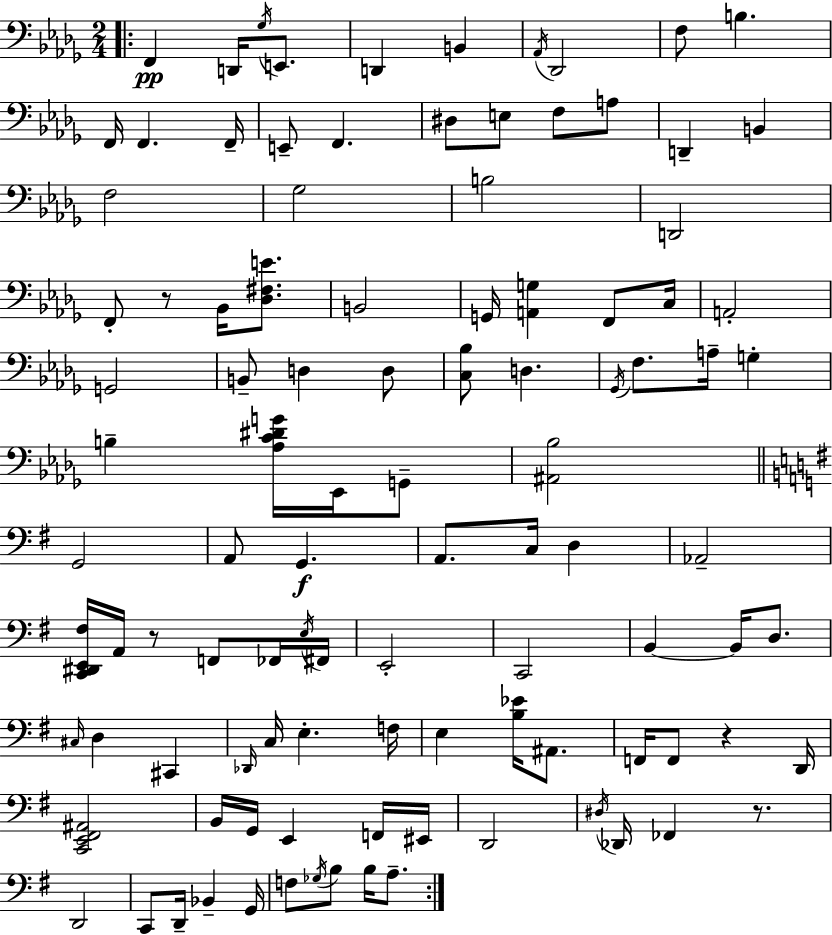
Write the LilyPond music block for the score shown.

{
  \clef bass
  \numericTimeSignature
  \time 2/4
  \key bes \minor
  \repeat volta 2 { \bar ".|:" f,4\pp d,16 \acciaccatura { ges16 } e,8. | d,4 b,4 | \acciaccatura { aes,16 } des,2 | f8 b4. | \break f,16 f,4. f,16-- | e,8-- f,4. | dis8 e8 f8 a8 | d,4-- b,4 | \break f2 | ges2 | b2 | d,2 | \break f,8-. r8 bes,16 <des fis e'>8. | b,2 | g,16 <a, g>4 f,8 c16 | a,2-. | \break g,2 | b,8-- d4 d8 | <c bes>8 d4. | \acciaccatura { ges,16 } f8. a16-- g4-. | \break b4-- <aes c' dis' g'>16 ees,16 g,8-- | <ais, bes>2 | \bar "||" \break \key e \minor g,2 | a,8 g,4.\f | a,8. c16 d4 | aes,2-- | \break <c, dis, e, fis>16 a,16 r8 f,8 fes,16 \acciaccatura { e16 } fis,16 | e,2-. | c,2 | b,4~ b,16 d8. | \break \grace { cis16 } d4 cis,4 | \grace { des,16 } c16 e4.-. f16 | e4 <b ees'>16 ais,8. | f,16 f,8 r4 d,16 | \break <c, e, fis, ais,>2 | b,16 g,16 e,4 f,16 eis,16 | d,2 | \acciaccatura { dis16 } des,16 fes,4 r8. | \break d,2 | c,8 d,16-- bes,4-- g,16 | f8 \acciaccatura { ges16 } b8 b16 a8.-- | }
}